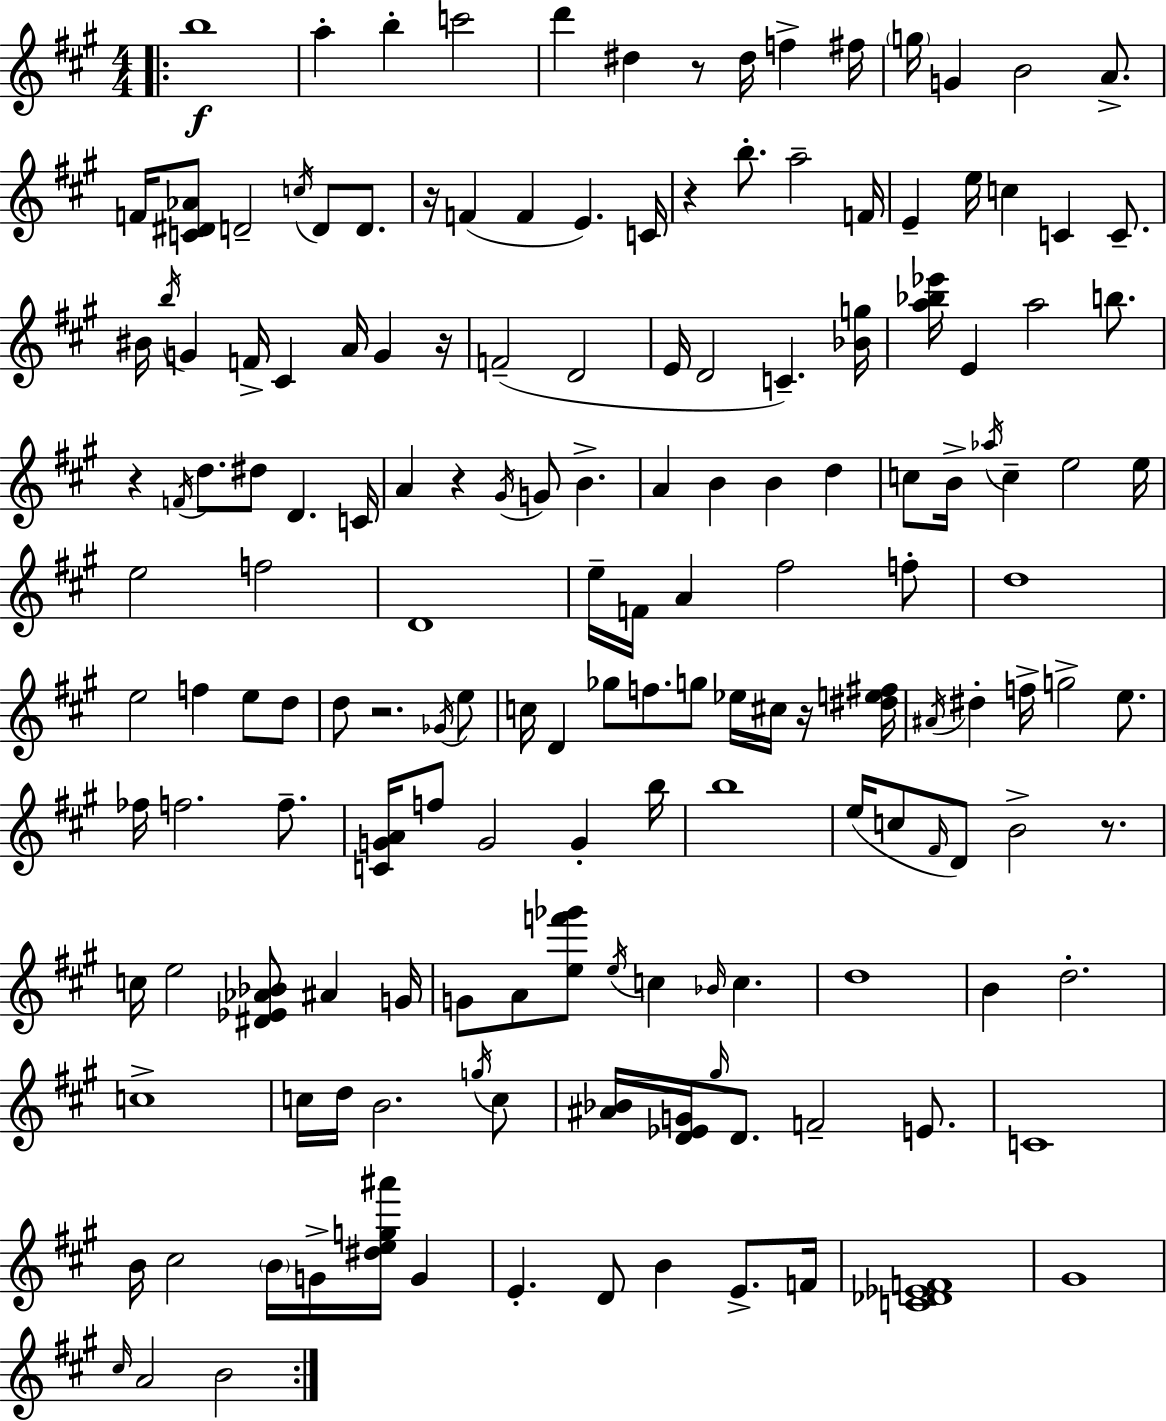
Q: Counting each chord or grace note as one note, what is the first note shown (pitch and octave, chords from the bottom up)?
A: B5